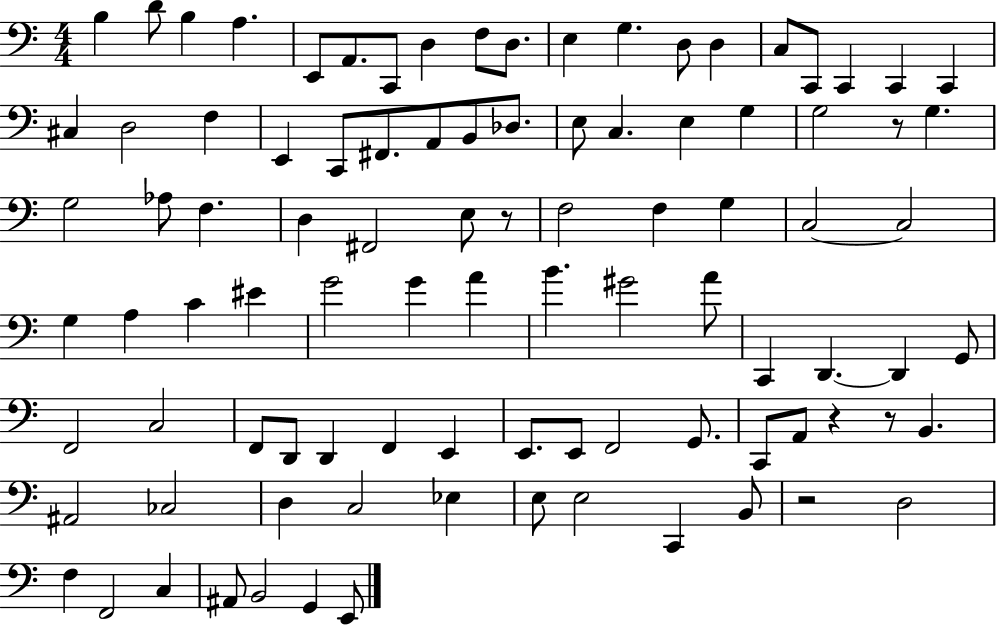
X:1
T:
M:4/4
L:1/8
K:C clef=bass
B,2 D B,2 A,3 | E,, A,,3/2 C,, D,2 F, D,3/2 | E,2 G,3 D, D,2 | C, C,, C,,2 C,,2 C,,2 |
^C,2 D,4 F,2 | E,,2 C,, ^F,,3/2 A,, B,, _D,3/2 | E, C,3 E,2 G,2 | G,4 z G,3 |
G,4 _A, F,3 | D,2 ^F,,4 E, z | F,4 F,2 G,2 | C,4- C,4 |
G,2 A,2 C2 ^E2 | G4 G2 A2 | B3 ^G4 A | C,,2 D,,3- D,,2 G,, |
F,,4 C,4 | F,, D,, D,,2 F,,2 E,,2 | E,,3/2 E,, F,,4 G,,3/2 | C,, A,, z2 z B,,3 |
^A,,4 _C,4 | D,2 C,4 _E,2 | E, E,4 C,,2 B,, | z4 D,4 |
F,2 F,,4 C,2 | ^A,, B,,4 G,,2 E,, |]